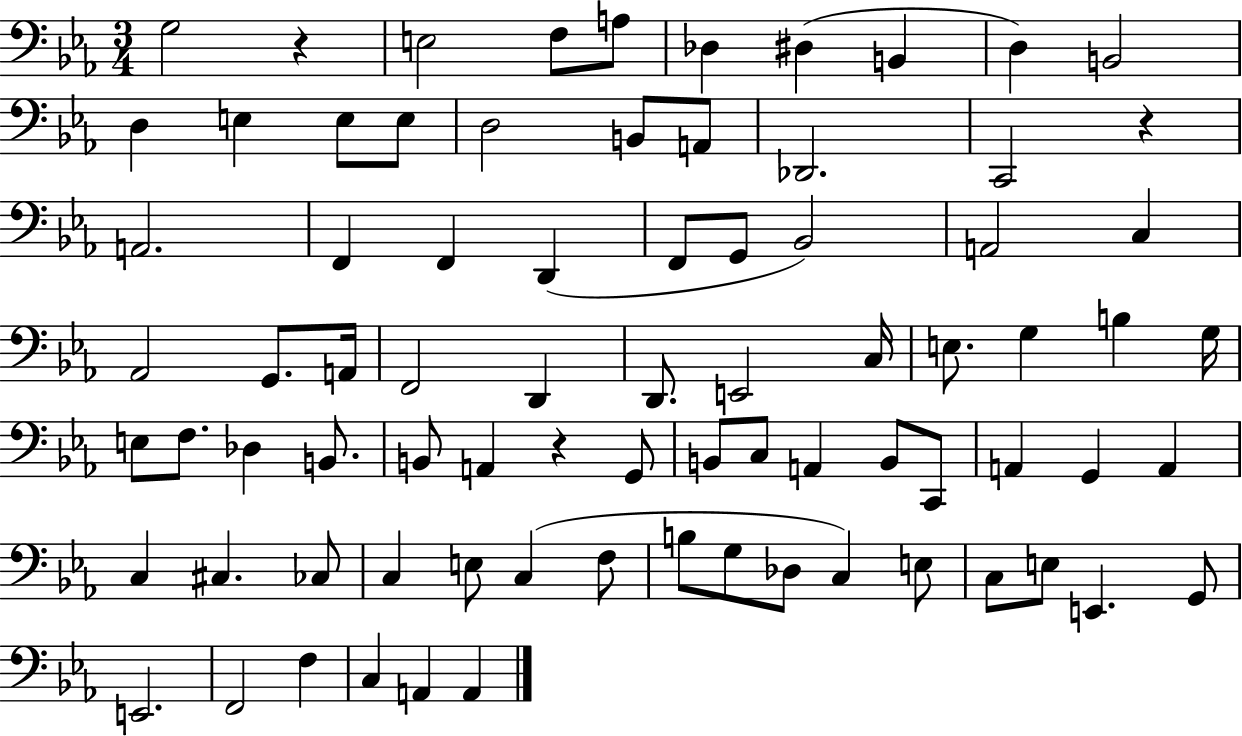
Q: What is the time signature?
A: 3/4